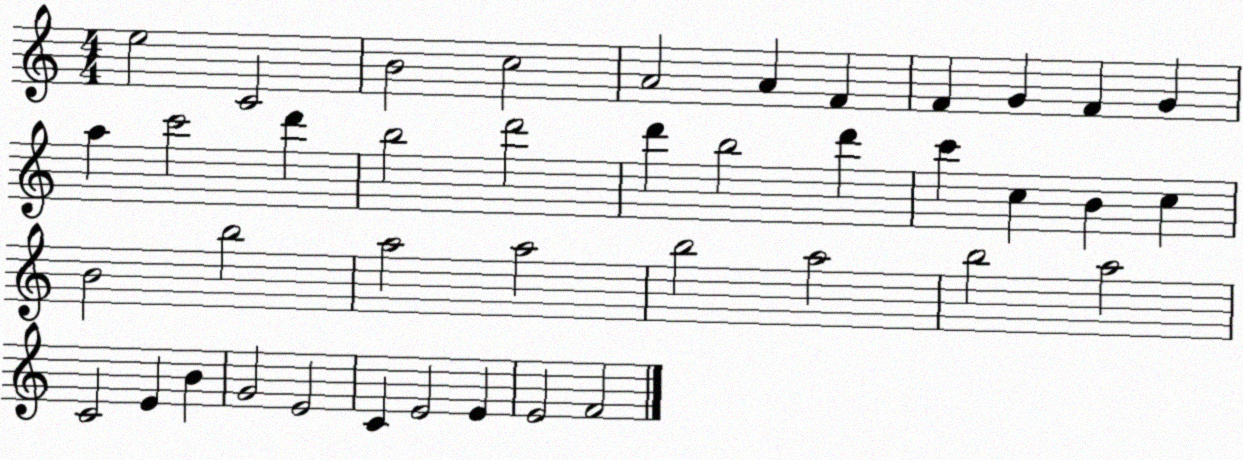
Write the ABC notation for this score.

X:1
T:
M:4/4
L:1/8
K:C
e4 C4 | B4 c4 | A4 A2 F2 | F2 G2 F2 G2 |
a2 c'4 d'2 | b4 d'4 | d'2 b4 d'2 | c'2 c2 B2 c2 |
B4 b4 | a4 a4 | b4 a4 | b4 a4 |
C4 E2 B2 | G4 E4 | C2 E4 E2 | E4 F4 |]